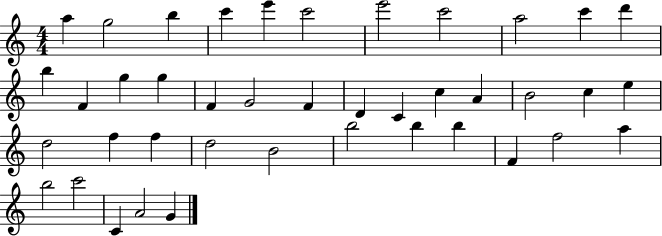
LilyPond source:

{
  \clef treble
  \numericTimeSignature
  \time 4/4
  \key c \major
  a''4 g''2 b''4 | c'''4 e'''4 c'''2 | e'''2 c'''2 | a''2 c'''4 d'''4 | \break b''4 f'4 g''4 g''4 | f'4 g'2 f'4 | d'4 c'4 c''4 a'4 | b'2 c''4 e''4 | \break d''2 f''4 f''4 | d''2 b'2 | b''2 b''4 b''4 | f'4 f''2 a''4 | \break b''2 c'''2 | c'4 a'2 g'4 | \bar "|."
}